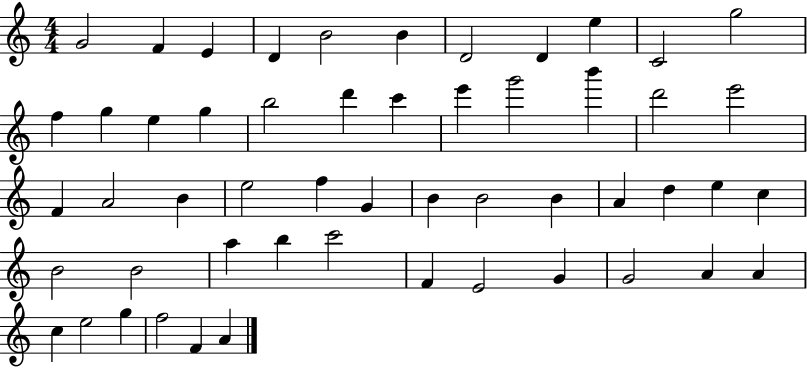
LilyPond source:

{
  \clef treble
  \numericTimeSignature
  \time 4/4
  \key c \major
  g'2 f'4 e'4 | d'4 b'2 b'4 | d'2 d'4 e''4 | c'2 g''2 | \break f''4 g''4 e''4 g''4 | b''2 d'''4 c'''4 | e'''4 g'''2 b'''4 | d'''2 e'''2 | \break f'4 a'2 b'4 | e''2 f''4 g'4 | b'4 b'2 b'4 | a'4 d''4 e''4 c''4 | \break b'2 b'2 | a''4 b''4 c'''2 | f'4 e'2 g'4 | g'2 a'4 a'4 | \break c''4 e''2 g''4 | f''2 f'4 a'4 | \bar "|."
}